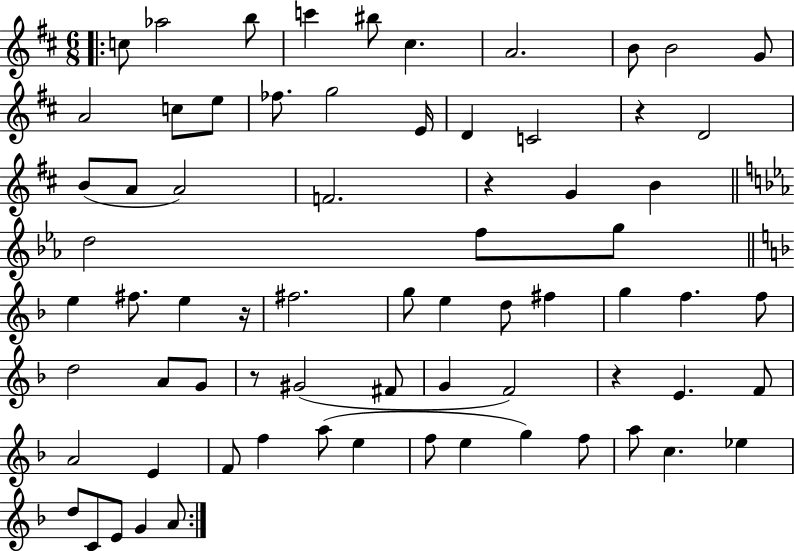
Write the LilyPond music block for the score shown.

{
  \clef treble
  \numericTimeSignature
  \time 6/8
  \key d \major
  \repeat volta 2 { \bar ".|:" c''8 aes''2 b''8 | c'''4 bis''8 cis''4. | a'2. | b'8 b'2 g'8 | \break a'2 c''8 e''8 | fes''8. g''2 e'16 | d'4 c'2 | r4 d'2 | \break b'8( a'8 a'2) | f'2. | r4 g'4 b'4 | \bar "||" \break \key ees \major d''2 f''8 g''8 | \bar "||" \break \key f \major e''4 fis''8. e''4 r16 | fis''2. | g''8 e''4 d''8 fis''4 | g''4 f''4. f''8 | \break d''2 a'8 g'8 | r8 gis'2( fis'8 | g'4 f'2) | r4 e'4. f'8 | \break a'2 e'4 | f'8 f''4 a''8( e''4 | f''8 e''4 g''4) f''8 | a''8 c''4. ees''4 | \break d''8 c'8 e'8 g'4 a'8 | }
}